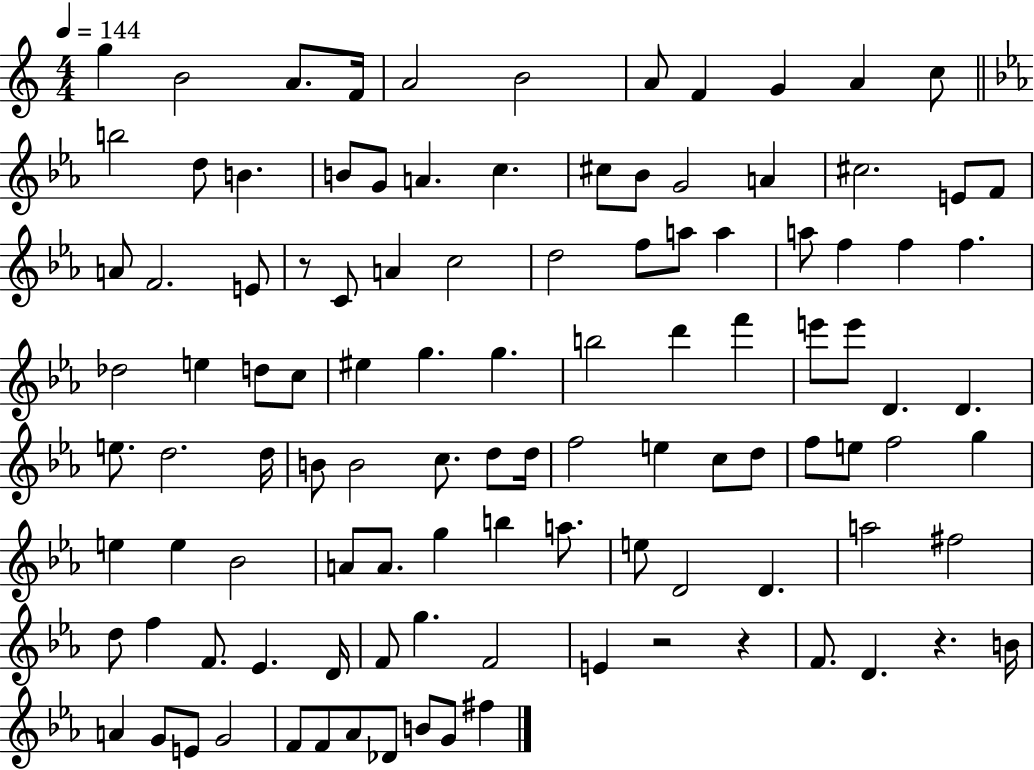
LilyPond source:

{
  \clef treble
  \numericTimeSignature
  \time 4/4
  \key c \major
  \tempo 4 = 144
  g''4 b'2 a'8. f'16 | a'2 b'2 | a'8 f'4 g'4 a'4 c''8 | \bar "||" \break \key ees \major b''2 d''8 b'4. | b'8 g'8 a'4. c''4. | cis''8 bes'8 g'2 a'4 | cis''2. e'8 f'8 | \break a'8 f'2. e'8 | r8 c'8 a'4 c''2 | d''2 f''8 a''8 a''4 | a''8 f''4 f''4 f''4. | \break des''2 e''4 d''8 c''8 | eis''4 g''4. g''4. | b''2 d'''4 f'''4 | e'''8 e'''8 d'4. d'4. | \break e''8. d''2. d''16 | b'8 b'2 c''8. d''8 d''16 | f''2 e''4 c''8 d''8 | f''8 e''8 f''2 g''4 | \break e''4 e''4 bes'2 | a'8 a'8. g''4 b''4 a''8. | e''8 d'2 d'4. | a''2 fis''2 | \break d''8 f''4 f'8. ees'4. d'16 | f'8 g''4. f'2 | e'4 r2 r4 | f'8. d'4. r4. b'16 | \break a'4 g'8 e'8 g'2 | f'8 f'8 aes'8 des'8 b'8 g'8 fis''4 | \bar "|."
}